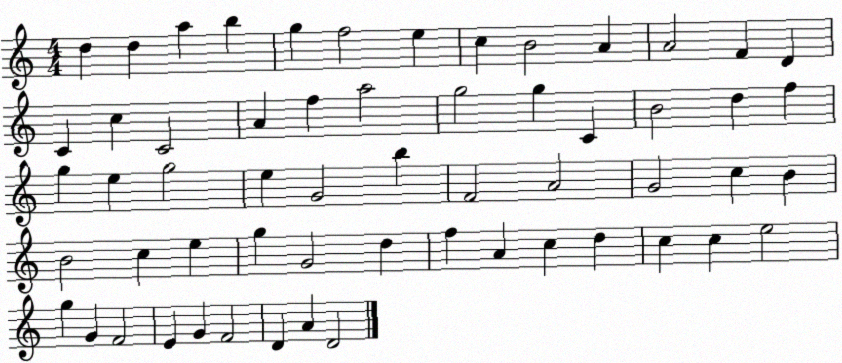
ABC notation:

X:1
T:
M:4/4
L:1/8
K:C
d2 d2 a2 b2 | g2 f4 e2 | c2 B4 A2 | A4 F2 D2 |
C2 c2 C4 | A2 f2 a4 | g4 g2 C2 | B4 d2 f2 |
g2 e2 g4 | e2 G4 b2 | F4 A4 | G4 c2 B2 |
B4 c2 e2 | g2 G4 d2 | f2 A2 c2 d2 | c2 c2 e4 |
g2 G2 F4 | E2 G2 F4 | D2 A2 D4 |]